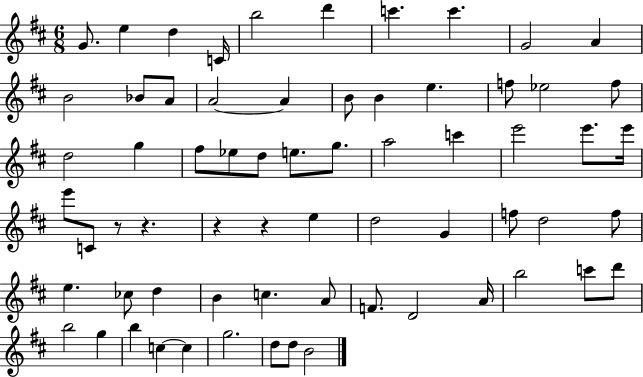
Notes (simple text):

G4/e. E5/q D5/q C4/s B5/h D6/q C6/q. C6/q. G4/h A4/q B4/h Bb4/e A4/e A4/h A4/q B4/e B4/q E5/q. F5/e Eb5/h F5/e D5/h G5/q F#5/e Eb5/e D5/e E5/e. G5/e. A5/h C6/q E6/h E6/e. E6/s E6/e C4/e R/e R/q. R/q R/q E5/q D5/h G4/q F5/e D5/h F5/e E5/q. Cb5/e D5/q B4/q C5/q. A4/e F4/e. D4/h A4/s B5/h C6/e D6/e B5/h G5/q B5/q C5/q C5/q G5/h. D5/e D5/e B4/h